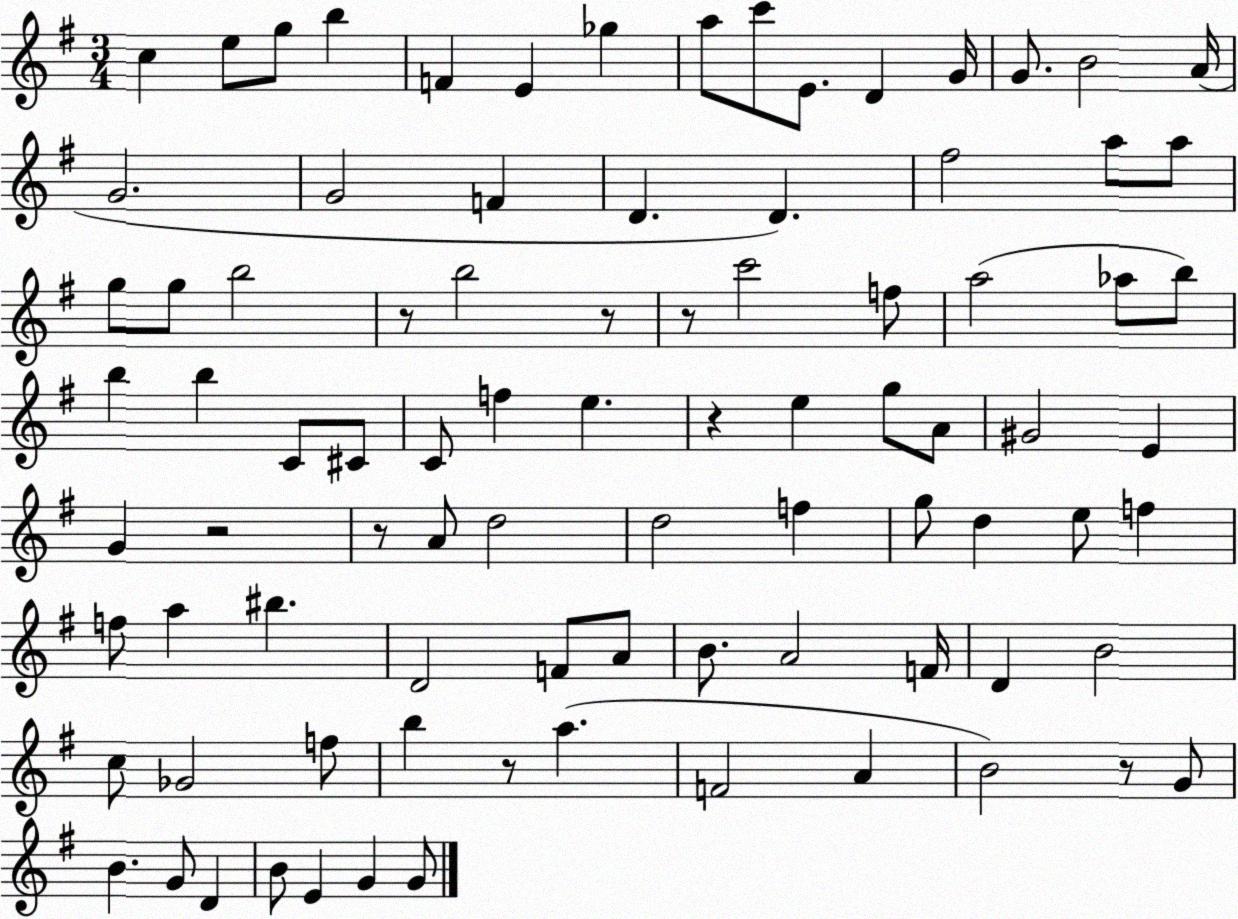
X:1
T:
M:3/4
L:1/8
K:G
c2 e g b2 | =F2 E2 _g2 | a c' E3/2 D2 G/2 | G3/2 B4 (A/2 |
G6 | G4 =F2 | D3 D3) | f4 a a |
g g b4 | z b4 z | z c'4 =f | (a4 _a b) |
b2 b2 C ^C | C =f2 e3 | z2 e2 g A | ^G4 E2 |
G2 z4 | z A d4 | d4 =f2 | g d2 e =f2 |
=f a2 ^b3 | D4 =F A | B3/2 A4 =F/2 | D2 B4 |
c _G4 =f | b2 z (a3 | =F4 A2 | B4) z G |
B3 G D2 | B E2 G2 G |]